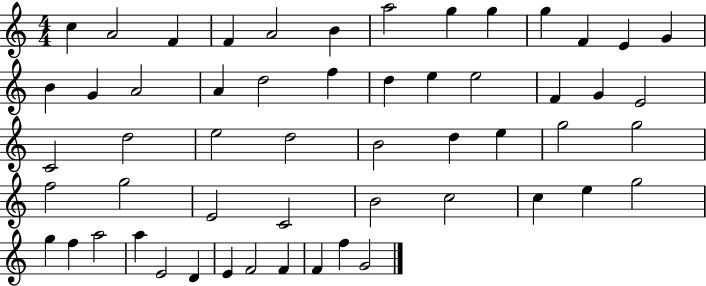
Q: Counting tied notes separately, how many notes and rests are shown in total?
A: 55